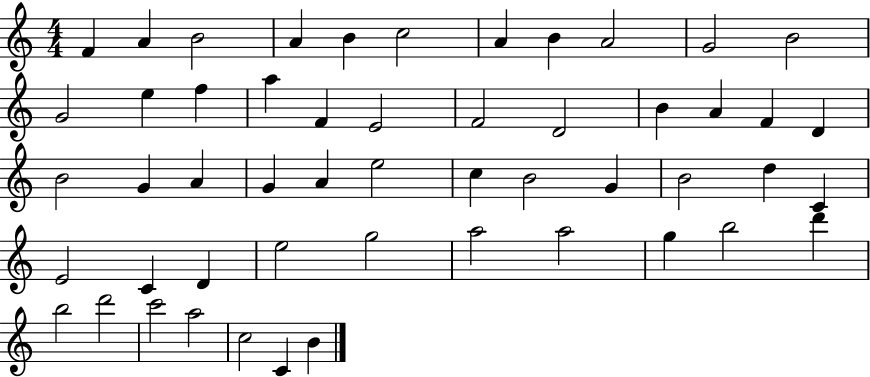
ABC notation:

X:1
T:
M:4/4
L:1/8
K:C
F2 A2 B4 | A2 B2 c4 | A2 B2 A4 | G4 B4 |
G4 e2 f2 | a2 F2 E4 | F4 D4 | B2 A2 F2 D2 |
B4 G2 A2 | G2 A2 e4 | c2 B4 G2 | B4 d2 C2 |
E4 C2 D2 | e4 g4 | a4 a4 | g2 b4 d'2 |
b4 d'4 | c'4 a4 | c4 C2 B2 |]